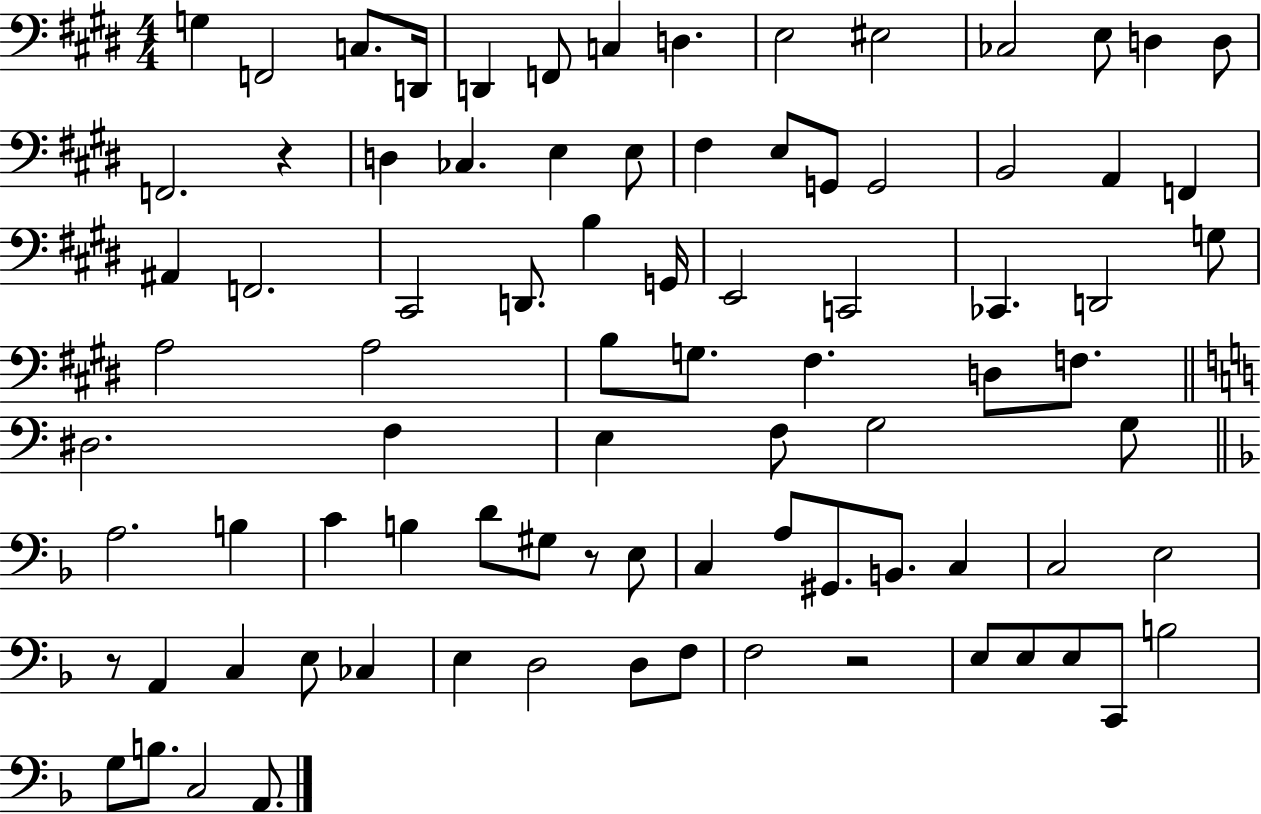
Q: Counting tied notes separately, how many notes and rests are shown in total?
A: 86